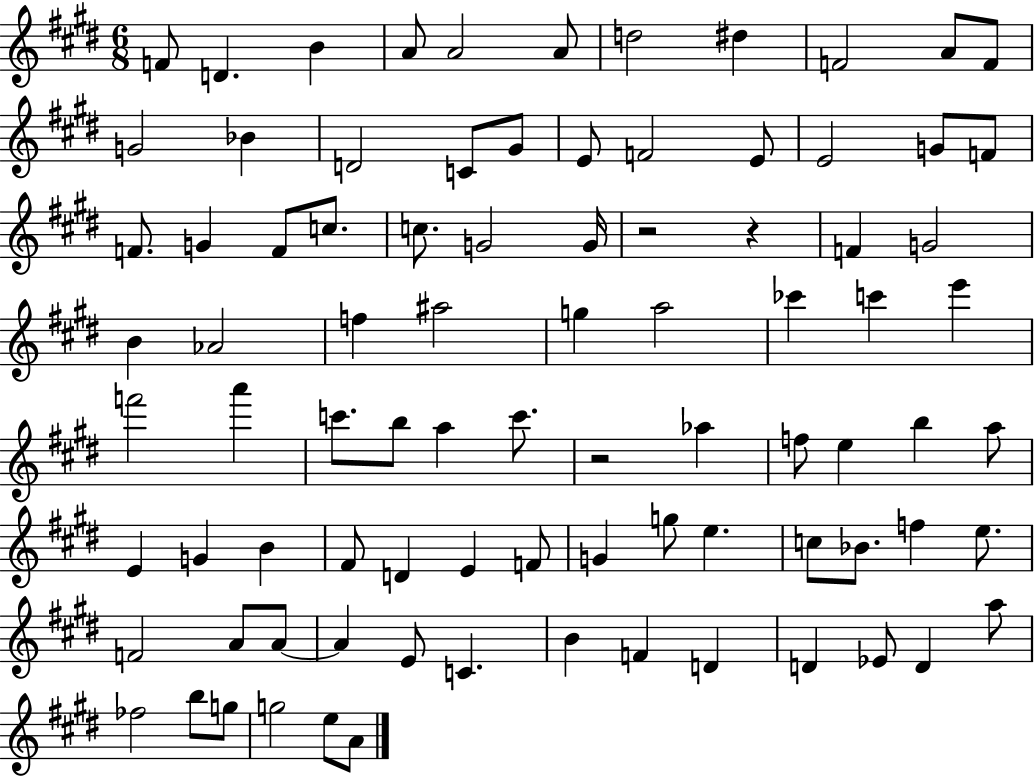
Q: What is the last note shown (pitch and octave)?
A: A4